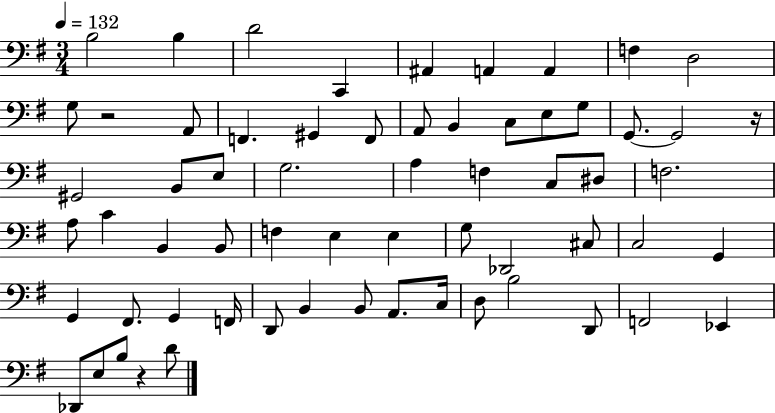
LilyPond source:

{
  \clef bass
  \numericTimeSignature
  \time 3/4
  \key g \major
  \tempo 4 = 132
  b2 b4 | d'2 c,4 | ais,4 a,4 a,4 | f4 d2 | \break g8 r2 a,8 | f,4. gis,4 f,8 | a,8 b,4 c8 e8 g8 | g,8.~ g,2 r16 | \break gis,2 b,8 e8 | g2. | a4 f4 c8 dis8 | f2. | \break a8 c'4 b,4 b,8 | f4 e4 e4 | g8 des,2 cis8 | c2 g,4 | \break g,4 fis,8. g,4 f,16 | d,8 b,4 b,8 a,8. c16 | d8 b2 d,8 | f,2 ees,4 | \break des,8 e8 b8 r4 d'8 | \bar "|."
}